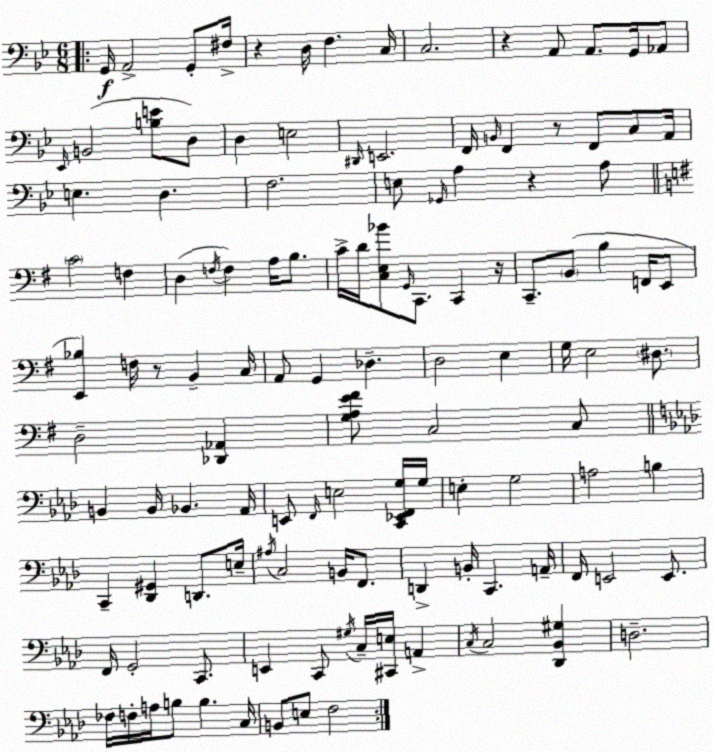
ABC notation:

X:1
T:
M:6/8
L:1/8
K:Gm clef=bass
|: !f!G,,/2 !accent!A,,4 .G,, !accent!^F,/2 | z2 D,/2 F,3 C,/2 | C,6 | z2 A,, A,,3/2 G,,/2 _A,, |
{E,,/2} (=B,,4 [=B,=E] D,) | D,2 =E,4 | {^D,,/2} =E,,6 | F,,/2 {=B,,/2} F,,2 z F,, C, A,,/2 |
=E,3 D,3 | F,6 | =E, {_G,,/2} A,2 z2 A, ||
K:G clef=bass
C4 =F,2 | (D,2 {/=F,/2} =F,2) A,/2 B,3/2 | !accent!C/2 D/2 [C,E,_B] {G,,/2} C,,3/2 C,,2 z/2 | !tenuto!C,,3/2 (B,, B,2 =F,,/2 E,, |
[E,,_B,]2) =F,/2 z !tenuto!=B,,2 C,/2 | A,, G,,2 !tenuto!_D,3 | D,4 E,2 | G,/2 E,4 ^D,3/2 |
!tenuto!D,4 [_D,,_A,,]2 | [G,A,EF] C,4 C, ||
K:Fm clef=bass
=B,,2 =B,,/2 _B,,3 A,,/2 | =E,, {F,,/2} =E,4 [C,,_E,,F,,G,]/2 G,/2 | .=E,2 G,4 | =A,4 =B,2 |
!tenuto!C,,2 [D,,^G,,]2 =D,,3/2 !tenuto!=E,/2 | {/^A,/2} C,4 =B,,/2 F,,3/2 | !accent!=D,,2 .=B,,/2 C,,3 !tenuto!=A,,/2 | F,,/2 =E,,4 =E,,3/2 |
F,,/2 .G,,4 C,,3/2 | =E,,2 C,, {/^G,/2} !tenuto!C,/2 [^C,,=E,]/2 !accent!=A,,2 | {/C,/2} C,4 [D,,B,,^G,]2 | !tenuto!=D,6 |
_F,/2 .=F,/2 =A,/2 =B, =B,3 C,/2 | =B,, =E, F,4 :|